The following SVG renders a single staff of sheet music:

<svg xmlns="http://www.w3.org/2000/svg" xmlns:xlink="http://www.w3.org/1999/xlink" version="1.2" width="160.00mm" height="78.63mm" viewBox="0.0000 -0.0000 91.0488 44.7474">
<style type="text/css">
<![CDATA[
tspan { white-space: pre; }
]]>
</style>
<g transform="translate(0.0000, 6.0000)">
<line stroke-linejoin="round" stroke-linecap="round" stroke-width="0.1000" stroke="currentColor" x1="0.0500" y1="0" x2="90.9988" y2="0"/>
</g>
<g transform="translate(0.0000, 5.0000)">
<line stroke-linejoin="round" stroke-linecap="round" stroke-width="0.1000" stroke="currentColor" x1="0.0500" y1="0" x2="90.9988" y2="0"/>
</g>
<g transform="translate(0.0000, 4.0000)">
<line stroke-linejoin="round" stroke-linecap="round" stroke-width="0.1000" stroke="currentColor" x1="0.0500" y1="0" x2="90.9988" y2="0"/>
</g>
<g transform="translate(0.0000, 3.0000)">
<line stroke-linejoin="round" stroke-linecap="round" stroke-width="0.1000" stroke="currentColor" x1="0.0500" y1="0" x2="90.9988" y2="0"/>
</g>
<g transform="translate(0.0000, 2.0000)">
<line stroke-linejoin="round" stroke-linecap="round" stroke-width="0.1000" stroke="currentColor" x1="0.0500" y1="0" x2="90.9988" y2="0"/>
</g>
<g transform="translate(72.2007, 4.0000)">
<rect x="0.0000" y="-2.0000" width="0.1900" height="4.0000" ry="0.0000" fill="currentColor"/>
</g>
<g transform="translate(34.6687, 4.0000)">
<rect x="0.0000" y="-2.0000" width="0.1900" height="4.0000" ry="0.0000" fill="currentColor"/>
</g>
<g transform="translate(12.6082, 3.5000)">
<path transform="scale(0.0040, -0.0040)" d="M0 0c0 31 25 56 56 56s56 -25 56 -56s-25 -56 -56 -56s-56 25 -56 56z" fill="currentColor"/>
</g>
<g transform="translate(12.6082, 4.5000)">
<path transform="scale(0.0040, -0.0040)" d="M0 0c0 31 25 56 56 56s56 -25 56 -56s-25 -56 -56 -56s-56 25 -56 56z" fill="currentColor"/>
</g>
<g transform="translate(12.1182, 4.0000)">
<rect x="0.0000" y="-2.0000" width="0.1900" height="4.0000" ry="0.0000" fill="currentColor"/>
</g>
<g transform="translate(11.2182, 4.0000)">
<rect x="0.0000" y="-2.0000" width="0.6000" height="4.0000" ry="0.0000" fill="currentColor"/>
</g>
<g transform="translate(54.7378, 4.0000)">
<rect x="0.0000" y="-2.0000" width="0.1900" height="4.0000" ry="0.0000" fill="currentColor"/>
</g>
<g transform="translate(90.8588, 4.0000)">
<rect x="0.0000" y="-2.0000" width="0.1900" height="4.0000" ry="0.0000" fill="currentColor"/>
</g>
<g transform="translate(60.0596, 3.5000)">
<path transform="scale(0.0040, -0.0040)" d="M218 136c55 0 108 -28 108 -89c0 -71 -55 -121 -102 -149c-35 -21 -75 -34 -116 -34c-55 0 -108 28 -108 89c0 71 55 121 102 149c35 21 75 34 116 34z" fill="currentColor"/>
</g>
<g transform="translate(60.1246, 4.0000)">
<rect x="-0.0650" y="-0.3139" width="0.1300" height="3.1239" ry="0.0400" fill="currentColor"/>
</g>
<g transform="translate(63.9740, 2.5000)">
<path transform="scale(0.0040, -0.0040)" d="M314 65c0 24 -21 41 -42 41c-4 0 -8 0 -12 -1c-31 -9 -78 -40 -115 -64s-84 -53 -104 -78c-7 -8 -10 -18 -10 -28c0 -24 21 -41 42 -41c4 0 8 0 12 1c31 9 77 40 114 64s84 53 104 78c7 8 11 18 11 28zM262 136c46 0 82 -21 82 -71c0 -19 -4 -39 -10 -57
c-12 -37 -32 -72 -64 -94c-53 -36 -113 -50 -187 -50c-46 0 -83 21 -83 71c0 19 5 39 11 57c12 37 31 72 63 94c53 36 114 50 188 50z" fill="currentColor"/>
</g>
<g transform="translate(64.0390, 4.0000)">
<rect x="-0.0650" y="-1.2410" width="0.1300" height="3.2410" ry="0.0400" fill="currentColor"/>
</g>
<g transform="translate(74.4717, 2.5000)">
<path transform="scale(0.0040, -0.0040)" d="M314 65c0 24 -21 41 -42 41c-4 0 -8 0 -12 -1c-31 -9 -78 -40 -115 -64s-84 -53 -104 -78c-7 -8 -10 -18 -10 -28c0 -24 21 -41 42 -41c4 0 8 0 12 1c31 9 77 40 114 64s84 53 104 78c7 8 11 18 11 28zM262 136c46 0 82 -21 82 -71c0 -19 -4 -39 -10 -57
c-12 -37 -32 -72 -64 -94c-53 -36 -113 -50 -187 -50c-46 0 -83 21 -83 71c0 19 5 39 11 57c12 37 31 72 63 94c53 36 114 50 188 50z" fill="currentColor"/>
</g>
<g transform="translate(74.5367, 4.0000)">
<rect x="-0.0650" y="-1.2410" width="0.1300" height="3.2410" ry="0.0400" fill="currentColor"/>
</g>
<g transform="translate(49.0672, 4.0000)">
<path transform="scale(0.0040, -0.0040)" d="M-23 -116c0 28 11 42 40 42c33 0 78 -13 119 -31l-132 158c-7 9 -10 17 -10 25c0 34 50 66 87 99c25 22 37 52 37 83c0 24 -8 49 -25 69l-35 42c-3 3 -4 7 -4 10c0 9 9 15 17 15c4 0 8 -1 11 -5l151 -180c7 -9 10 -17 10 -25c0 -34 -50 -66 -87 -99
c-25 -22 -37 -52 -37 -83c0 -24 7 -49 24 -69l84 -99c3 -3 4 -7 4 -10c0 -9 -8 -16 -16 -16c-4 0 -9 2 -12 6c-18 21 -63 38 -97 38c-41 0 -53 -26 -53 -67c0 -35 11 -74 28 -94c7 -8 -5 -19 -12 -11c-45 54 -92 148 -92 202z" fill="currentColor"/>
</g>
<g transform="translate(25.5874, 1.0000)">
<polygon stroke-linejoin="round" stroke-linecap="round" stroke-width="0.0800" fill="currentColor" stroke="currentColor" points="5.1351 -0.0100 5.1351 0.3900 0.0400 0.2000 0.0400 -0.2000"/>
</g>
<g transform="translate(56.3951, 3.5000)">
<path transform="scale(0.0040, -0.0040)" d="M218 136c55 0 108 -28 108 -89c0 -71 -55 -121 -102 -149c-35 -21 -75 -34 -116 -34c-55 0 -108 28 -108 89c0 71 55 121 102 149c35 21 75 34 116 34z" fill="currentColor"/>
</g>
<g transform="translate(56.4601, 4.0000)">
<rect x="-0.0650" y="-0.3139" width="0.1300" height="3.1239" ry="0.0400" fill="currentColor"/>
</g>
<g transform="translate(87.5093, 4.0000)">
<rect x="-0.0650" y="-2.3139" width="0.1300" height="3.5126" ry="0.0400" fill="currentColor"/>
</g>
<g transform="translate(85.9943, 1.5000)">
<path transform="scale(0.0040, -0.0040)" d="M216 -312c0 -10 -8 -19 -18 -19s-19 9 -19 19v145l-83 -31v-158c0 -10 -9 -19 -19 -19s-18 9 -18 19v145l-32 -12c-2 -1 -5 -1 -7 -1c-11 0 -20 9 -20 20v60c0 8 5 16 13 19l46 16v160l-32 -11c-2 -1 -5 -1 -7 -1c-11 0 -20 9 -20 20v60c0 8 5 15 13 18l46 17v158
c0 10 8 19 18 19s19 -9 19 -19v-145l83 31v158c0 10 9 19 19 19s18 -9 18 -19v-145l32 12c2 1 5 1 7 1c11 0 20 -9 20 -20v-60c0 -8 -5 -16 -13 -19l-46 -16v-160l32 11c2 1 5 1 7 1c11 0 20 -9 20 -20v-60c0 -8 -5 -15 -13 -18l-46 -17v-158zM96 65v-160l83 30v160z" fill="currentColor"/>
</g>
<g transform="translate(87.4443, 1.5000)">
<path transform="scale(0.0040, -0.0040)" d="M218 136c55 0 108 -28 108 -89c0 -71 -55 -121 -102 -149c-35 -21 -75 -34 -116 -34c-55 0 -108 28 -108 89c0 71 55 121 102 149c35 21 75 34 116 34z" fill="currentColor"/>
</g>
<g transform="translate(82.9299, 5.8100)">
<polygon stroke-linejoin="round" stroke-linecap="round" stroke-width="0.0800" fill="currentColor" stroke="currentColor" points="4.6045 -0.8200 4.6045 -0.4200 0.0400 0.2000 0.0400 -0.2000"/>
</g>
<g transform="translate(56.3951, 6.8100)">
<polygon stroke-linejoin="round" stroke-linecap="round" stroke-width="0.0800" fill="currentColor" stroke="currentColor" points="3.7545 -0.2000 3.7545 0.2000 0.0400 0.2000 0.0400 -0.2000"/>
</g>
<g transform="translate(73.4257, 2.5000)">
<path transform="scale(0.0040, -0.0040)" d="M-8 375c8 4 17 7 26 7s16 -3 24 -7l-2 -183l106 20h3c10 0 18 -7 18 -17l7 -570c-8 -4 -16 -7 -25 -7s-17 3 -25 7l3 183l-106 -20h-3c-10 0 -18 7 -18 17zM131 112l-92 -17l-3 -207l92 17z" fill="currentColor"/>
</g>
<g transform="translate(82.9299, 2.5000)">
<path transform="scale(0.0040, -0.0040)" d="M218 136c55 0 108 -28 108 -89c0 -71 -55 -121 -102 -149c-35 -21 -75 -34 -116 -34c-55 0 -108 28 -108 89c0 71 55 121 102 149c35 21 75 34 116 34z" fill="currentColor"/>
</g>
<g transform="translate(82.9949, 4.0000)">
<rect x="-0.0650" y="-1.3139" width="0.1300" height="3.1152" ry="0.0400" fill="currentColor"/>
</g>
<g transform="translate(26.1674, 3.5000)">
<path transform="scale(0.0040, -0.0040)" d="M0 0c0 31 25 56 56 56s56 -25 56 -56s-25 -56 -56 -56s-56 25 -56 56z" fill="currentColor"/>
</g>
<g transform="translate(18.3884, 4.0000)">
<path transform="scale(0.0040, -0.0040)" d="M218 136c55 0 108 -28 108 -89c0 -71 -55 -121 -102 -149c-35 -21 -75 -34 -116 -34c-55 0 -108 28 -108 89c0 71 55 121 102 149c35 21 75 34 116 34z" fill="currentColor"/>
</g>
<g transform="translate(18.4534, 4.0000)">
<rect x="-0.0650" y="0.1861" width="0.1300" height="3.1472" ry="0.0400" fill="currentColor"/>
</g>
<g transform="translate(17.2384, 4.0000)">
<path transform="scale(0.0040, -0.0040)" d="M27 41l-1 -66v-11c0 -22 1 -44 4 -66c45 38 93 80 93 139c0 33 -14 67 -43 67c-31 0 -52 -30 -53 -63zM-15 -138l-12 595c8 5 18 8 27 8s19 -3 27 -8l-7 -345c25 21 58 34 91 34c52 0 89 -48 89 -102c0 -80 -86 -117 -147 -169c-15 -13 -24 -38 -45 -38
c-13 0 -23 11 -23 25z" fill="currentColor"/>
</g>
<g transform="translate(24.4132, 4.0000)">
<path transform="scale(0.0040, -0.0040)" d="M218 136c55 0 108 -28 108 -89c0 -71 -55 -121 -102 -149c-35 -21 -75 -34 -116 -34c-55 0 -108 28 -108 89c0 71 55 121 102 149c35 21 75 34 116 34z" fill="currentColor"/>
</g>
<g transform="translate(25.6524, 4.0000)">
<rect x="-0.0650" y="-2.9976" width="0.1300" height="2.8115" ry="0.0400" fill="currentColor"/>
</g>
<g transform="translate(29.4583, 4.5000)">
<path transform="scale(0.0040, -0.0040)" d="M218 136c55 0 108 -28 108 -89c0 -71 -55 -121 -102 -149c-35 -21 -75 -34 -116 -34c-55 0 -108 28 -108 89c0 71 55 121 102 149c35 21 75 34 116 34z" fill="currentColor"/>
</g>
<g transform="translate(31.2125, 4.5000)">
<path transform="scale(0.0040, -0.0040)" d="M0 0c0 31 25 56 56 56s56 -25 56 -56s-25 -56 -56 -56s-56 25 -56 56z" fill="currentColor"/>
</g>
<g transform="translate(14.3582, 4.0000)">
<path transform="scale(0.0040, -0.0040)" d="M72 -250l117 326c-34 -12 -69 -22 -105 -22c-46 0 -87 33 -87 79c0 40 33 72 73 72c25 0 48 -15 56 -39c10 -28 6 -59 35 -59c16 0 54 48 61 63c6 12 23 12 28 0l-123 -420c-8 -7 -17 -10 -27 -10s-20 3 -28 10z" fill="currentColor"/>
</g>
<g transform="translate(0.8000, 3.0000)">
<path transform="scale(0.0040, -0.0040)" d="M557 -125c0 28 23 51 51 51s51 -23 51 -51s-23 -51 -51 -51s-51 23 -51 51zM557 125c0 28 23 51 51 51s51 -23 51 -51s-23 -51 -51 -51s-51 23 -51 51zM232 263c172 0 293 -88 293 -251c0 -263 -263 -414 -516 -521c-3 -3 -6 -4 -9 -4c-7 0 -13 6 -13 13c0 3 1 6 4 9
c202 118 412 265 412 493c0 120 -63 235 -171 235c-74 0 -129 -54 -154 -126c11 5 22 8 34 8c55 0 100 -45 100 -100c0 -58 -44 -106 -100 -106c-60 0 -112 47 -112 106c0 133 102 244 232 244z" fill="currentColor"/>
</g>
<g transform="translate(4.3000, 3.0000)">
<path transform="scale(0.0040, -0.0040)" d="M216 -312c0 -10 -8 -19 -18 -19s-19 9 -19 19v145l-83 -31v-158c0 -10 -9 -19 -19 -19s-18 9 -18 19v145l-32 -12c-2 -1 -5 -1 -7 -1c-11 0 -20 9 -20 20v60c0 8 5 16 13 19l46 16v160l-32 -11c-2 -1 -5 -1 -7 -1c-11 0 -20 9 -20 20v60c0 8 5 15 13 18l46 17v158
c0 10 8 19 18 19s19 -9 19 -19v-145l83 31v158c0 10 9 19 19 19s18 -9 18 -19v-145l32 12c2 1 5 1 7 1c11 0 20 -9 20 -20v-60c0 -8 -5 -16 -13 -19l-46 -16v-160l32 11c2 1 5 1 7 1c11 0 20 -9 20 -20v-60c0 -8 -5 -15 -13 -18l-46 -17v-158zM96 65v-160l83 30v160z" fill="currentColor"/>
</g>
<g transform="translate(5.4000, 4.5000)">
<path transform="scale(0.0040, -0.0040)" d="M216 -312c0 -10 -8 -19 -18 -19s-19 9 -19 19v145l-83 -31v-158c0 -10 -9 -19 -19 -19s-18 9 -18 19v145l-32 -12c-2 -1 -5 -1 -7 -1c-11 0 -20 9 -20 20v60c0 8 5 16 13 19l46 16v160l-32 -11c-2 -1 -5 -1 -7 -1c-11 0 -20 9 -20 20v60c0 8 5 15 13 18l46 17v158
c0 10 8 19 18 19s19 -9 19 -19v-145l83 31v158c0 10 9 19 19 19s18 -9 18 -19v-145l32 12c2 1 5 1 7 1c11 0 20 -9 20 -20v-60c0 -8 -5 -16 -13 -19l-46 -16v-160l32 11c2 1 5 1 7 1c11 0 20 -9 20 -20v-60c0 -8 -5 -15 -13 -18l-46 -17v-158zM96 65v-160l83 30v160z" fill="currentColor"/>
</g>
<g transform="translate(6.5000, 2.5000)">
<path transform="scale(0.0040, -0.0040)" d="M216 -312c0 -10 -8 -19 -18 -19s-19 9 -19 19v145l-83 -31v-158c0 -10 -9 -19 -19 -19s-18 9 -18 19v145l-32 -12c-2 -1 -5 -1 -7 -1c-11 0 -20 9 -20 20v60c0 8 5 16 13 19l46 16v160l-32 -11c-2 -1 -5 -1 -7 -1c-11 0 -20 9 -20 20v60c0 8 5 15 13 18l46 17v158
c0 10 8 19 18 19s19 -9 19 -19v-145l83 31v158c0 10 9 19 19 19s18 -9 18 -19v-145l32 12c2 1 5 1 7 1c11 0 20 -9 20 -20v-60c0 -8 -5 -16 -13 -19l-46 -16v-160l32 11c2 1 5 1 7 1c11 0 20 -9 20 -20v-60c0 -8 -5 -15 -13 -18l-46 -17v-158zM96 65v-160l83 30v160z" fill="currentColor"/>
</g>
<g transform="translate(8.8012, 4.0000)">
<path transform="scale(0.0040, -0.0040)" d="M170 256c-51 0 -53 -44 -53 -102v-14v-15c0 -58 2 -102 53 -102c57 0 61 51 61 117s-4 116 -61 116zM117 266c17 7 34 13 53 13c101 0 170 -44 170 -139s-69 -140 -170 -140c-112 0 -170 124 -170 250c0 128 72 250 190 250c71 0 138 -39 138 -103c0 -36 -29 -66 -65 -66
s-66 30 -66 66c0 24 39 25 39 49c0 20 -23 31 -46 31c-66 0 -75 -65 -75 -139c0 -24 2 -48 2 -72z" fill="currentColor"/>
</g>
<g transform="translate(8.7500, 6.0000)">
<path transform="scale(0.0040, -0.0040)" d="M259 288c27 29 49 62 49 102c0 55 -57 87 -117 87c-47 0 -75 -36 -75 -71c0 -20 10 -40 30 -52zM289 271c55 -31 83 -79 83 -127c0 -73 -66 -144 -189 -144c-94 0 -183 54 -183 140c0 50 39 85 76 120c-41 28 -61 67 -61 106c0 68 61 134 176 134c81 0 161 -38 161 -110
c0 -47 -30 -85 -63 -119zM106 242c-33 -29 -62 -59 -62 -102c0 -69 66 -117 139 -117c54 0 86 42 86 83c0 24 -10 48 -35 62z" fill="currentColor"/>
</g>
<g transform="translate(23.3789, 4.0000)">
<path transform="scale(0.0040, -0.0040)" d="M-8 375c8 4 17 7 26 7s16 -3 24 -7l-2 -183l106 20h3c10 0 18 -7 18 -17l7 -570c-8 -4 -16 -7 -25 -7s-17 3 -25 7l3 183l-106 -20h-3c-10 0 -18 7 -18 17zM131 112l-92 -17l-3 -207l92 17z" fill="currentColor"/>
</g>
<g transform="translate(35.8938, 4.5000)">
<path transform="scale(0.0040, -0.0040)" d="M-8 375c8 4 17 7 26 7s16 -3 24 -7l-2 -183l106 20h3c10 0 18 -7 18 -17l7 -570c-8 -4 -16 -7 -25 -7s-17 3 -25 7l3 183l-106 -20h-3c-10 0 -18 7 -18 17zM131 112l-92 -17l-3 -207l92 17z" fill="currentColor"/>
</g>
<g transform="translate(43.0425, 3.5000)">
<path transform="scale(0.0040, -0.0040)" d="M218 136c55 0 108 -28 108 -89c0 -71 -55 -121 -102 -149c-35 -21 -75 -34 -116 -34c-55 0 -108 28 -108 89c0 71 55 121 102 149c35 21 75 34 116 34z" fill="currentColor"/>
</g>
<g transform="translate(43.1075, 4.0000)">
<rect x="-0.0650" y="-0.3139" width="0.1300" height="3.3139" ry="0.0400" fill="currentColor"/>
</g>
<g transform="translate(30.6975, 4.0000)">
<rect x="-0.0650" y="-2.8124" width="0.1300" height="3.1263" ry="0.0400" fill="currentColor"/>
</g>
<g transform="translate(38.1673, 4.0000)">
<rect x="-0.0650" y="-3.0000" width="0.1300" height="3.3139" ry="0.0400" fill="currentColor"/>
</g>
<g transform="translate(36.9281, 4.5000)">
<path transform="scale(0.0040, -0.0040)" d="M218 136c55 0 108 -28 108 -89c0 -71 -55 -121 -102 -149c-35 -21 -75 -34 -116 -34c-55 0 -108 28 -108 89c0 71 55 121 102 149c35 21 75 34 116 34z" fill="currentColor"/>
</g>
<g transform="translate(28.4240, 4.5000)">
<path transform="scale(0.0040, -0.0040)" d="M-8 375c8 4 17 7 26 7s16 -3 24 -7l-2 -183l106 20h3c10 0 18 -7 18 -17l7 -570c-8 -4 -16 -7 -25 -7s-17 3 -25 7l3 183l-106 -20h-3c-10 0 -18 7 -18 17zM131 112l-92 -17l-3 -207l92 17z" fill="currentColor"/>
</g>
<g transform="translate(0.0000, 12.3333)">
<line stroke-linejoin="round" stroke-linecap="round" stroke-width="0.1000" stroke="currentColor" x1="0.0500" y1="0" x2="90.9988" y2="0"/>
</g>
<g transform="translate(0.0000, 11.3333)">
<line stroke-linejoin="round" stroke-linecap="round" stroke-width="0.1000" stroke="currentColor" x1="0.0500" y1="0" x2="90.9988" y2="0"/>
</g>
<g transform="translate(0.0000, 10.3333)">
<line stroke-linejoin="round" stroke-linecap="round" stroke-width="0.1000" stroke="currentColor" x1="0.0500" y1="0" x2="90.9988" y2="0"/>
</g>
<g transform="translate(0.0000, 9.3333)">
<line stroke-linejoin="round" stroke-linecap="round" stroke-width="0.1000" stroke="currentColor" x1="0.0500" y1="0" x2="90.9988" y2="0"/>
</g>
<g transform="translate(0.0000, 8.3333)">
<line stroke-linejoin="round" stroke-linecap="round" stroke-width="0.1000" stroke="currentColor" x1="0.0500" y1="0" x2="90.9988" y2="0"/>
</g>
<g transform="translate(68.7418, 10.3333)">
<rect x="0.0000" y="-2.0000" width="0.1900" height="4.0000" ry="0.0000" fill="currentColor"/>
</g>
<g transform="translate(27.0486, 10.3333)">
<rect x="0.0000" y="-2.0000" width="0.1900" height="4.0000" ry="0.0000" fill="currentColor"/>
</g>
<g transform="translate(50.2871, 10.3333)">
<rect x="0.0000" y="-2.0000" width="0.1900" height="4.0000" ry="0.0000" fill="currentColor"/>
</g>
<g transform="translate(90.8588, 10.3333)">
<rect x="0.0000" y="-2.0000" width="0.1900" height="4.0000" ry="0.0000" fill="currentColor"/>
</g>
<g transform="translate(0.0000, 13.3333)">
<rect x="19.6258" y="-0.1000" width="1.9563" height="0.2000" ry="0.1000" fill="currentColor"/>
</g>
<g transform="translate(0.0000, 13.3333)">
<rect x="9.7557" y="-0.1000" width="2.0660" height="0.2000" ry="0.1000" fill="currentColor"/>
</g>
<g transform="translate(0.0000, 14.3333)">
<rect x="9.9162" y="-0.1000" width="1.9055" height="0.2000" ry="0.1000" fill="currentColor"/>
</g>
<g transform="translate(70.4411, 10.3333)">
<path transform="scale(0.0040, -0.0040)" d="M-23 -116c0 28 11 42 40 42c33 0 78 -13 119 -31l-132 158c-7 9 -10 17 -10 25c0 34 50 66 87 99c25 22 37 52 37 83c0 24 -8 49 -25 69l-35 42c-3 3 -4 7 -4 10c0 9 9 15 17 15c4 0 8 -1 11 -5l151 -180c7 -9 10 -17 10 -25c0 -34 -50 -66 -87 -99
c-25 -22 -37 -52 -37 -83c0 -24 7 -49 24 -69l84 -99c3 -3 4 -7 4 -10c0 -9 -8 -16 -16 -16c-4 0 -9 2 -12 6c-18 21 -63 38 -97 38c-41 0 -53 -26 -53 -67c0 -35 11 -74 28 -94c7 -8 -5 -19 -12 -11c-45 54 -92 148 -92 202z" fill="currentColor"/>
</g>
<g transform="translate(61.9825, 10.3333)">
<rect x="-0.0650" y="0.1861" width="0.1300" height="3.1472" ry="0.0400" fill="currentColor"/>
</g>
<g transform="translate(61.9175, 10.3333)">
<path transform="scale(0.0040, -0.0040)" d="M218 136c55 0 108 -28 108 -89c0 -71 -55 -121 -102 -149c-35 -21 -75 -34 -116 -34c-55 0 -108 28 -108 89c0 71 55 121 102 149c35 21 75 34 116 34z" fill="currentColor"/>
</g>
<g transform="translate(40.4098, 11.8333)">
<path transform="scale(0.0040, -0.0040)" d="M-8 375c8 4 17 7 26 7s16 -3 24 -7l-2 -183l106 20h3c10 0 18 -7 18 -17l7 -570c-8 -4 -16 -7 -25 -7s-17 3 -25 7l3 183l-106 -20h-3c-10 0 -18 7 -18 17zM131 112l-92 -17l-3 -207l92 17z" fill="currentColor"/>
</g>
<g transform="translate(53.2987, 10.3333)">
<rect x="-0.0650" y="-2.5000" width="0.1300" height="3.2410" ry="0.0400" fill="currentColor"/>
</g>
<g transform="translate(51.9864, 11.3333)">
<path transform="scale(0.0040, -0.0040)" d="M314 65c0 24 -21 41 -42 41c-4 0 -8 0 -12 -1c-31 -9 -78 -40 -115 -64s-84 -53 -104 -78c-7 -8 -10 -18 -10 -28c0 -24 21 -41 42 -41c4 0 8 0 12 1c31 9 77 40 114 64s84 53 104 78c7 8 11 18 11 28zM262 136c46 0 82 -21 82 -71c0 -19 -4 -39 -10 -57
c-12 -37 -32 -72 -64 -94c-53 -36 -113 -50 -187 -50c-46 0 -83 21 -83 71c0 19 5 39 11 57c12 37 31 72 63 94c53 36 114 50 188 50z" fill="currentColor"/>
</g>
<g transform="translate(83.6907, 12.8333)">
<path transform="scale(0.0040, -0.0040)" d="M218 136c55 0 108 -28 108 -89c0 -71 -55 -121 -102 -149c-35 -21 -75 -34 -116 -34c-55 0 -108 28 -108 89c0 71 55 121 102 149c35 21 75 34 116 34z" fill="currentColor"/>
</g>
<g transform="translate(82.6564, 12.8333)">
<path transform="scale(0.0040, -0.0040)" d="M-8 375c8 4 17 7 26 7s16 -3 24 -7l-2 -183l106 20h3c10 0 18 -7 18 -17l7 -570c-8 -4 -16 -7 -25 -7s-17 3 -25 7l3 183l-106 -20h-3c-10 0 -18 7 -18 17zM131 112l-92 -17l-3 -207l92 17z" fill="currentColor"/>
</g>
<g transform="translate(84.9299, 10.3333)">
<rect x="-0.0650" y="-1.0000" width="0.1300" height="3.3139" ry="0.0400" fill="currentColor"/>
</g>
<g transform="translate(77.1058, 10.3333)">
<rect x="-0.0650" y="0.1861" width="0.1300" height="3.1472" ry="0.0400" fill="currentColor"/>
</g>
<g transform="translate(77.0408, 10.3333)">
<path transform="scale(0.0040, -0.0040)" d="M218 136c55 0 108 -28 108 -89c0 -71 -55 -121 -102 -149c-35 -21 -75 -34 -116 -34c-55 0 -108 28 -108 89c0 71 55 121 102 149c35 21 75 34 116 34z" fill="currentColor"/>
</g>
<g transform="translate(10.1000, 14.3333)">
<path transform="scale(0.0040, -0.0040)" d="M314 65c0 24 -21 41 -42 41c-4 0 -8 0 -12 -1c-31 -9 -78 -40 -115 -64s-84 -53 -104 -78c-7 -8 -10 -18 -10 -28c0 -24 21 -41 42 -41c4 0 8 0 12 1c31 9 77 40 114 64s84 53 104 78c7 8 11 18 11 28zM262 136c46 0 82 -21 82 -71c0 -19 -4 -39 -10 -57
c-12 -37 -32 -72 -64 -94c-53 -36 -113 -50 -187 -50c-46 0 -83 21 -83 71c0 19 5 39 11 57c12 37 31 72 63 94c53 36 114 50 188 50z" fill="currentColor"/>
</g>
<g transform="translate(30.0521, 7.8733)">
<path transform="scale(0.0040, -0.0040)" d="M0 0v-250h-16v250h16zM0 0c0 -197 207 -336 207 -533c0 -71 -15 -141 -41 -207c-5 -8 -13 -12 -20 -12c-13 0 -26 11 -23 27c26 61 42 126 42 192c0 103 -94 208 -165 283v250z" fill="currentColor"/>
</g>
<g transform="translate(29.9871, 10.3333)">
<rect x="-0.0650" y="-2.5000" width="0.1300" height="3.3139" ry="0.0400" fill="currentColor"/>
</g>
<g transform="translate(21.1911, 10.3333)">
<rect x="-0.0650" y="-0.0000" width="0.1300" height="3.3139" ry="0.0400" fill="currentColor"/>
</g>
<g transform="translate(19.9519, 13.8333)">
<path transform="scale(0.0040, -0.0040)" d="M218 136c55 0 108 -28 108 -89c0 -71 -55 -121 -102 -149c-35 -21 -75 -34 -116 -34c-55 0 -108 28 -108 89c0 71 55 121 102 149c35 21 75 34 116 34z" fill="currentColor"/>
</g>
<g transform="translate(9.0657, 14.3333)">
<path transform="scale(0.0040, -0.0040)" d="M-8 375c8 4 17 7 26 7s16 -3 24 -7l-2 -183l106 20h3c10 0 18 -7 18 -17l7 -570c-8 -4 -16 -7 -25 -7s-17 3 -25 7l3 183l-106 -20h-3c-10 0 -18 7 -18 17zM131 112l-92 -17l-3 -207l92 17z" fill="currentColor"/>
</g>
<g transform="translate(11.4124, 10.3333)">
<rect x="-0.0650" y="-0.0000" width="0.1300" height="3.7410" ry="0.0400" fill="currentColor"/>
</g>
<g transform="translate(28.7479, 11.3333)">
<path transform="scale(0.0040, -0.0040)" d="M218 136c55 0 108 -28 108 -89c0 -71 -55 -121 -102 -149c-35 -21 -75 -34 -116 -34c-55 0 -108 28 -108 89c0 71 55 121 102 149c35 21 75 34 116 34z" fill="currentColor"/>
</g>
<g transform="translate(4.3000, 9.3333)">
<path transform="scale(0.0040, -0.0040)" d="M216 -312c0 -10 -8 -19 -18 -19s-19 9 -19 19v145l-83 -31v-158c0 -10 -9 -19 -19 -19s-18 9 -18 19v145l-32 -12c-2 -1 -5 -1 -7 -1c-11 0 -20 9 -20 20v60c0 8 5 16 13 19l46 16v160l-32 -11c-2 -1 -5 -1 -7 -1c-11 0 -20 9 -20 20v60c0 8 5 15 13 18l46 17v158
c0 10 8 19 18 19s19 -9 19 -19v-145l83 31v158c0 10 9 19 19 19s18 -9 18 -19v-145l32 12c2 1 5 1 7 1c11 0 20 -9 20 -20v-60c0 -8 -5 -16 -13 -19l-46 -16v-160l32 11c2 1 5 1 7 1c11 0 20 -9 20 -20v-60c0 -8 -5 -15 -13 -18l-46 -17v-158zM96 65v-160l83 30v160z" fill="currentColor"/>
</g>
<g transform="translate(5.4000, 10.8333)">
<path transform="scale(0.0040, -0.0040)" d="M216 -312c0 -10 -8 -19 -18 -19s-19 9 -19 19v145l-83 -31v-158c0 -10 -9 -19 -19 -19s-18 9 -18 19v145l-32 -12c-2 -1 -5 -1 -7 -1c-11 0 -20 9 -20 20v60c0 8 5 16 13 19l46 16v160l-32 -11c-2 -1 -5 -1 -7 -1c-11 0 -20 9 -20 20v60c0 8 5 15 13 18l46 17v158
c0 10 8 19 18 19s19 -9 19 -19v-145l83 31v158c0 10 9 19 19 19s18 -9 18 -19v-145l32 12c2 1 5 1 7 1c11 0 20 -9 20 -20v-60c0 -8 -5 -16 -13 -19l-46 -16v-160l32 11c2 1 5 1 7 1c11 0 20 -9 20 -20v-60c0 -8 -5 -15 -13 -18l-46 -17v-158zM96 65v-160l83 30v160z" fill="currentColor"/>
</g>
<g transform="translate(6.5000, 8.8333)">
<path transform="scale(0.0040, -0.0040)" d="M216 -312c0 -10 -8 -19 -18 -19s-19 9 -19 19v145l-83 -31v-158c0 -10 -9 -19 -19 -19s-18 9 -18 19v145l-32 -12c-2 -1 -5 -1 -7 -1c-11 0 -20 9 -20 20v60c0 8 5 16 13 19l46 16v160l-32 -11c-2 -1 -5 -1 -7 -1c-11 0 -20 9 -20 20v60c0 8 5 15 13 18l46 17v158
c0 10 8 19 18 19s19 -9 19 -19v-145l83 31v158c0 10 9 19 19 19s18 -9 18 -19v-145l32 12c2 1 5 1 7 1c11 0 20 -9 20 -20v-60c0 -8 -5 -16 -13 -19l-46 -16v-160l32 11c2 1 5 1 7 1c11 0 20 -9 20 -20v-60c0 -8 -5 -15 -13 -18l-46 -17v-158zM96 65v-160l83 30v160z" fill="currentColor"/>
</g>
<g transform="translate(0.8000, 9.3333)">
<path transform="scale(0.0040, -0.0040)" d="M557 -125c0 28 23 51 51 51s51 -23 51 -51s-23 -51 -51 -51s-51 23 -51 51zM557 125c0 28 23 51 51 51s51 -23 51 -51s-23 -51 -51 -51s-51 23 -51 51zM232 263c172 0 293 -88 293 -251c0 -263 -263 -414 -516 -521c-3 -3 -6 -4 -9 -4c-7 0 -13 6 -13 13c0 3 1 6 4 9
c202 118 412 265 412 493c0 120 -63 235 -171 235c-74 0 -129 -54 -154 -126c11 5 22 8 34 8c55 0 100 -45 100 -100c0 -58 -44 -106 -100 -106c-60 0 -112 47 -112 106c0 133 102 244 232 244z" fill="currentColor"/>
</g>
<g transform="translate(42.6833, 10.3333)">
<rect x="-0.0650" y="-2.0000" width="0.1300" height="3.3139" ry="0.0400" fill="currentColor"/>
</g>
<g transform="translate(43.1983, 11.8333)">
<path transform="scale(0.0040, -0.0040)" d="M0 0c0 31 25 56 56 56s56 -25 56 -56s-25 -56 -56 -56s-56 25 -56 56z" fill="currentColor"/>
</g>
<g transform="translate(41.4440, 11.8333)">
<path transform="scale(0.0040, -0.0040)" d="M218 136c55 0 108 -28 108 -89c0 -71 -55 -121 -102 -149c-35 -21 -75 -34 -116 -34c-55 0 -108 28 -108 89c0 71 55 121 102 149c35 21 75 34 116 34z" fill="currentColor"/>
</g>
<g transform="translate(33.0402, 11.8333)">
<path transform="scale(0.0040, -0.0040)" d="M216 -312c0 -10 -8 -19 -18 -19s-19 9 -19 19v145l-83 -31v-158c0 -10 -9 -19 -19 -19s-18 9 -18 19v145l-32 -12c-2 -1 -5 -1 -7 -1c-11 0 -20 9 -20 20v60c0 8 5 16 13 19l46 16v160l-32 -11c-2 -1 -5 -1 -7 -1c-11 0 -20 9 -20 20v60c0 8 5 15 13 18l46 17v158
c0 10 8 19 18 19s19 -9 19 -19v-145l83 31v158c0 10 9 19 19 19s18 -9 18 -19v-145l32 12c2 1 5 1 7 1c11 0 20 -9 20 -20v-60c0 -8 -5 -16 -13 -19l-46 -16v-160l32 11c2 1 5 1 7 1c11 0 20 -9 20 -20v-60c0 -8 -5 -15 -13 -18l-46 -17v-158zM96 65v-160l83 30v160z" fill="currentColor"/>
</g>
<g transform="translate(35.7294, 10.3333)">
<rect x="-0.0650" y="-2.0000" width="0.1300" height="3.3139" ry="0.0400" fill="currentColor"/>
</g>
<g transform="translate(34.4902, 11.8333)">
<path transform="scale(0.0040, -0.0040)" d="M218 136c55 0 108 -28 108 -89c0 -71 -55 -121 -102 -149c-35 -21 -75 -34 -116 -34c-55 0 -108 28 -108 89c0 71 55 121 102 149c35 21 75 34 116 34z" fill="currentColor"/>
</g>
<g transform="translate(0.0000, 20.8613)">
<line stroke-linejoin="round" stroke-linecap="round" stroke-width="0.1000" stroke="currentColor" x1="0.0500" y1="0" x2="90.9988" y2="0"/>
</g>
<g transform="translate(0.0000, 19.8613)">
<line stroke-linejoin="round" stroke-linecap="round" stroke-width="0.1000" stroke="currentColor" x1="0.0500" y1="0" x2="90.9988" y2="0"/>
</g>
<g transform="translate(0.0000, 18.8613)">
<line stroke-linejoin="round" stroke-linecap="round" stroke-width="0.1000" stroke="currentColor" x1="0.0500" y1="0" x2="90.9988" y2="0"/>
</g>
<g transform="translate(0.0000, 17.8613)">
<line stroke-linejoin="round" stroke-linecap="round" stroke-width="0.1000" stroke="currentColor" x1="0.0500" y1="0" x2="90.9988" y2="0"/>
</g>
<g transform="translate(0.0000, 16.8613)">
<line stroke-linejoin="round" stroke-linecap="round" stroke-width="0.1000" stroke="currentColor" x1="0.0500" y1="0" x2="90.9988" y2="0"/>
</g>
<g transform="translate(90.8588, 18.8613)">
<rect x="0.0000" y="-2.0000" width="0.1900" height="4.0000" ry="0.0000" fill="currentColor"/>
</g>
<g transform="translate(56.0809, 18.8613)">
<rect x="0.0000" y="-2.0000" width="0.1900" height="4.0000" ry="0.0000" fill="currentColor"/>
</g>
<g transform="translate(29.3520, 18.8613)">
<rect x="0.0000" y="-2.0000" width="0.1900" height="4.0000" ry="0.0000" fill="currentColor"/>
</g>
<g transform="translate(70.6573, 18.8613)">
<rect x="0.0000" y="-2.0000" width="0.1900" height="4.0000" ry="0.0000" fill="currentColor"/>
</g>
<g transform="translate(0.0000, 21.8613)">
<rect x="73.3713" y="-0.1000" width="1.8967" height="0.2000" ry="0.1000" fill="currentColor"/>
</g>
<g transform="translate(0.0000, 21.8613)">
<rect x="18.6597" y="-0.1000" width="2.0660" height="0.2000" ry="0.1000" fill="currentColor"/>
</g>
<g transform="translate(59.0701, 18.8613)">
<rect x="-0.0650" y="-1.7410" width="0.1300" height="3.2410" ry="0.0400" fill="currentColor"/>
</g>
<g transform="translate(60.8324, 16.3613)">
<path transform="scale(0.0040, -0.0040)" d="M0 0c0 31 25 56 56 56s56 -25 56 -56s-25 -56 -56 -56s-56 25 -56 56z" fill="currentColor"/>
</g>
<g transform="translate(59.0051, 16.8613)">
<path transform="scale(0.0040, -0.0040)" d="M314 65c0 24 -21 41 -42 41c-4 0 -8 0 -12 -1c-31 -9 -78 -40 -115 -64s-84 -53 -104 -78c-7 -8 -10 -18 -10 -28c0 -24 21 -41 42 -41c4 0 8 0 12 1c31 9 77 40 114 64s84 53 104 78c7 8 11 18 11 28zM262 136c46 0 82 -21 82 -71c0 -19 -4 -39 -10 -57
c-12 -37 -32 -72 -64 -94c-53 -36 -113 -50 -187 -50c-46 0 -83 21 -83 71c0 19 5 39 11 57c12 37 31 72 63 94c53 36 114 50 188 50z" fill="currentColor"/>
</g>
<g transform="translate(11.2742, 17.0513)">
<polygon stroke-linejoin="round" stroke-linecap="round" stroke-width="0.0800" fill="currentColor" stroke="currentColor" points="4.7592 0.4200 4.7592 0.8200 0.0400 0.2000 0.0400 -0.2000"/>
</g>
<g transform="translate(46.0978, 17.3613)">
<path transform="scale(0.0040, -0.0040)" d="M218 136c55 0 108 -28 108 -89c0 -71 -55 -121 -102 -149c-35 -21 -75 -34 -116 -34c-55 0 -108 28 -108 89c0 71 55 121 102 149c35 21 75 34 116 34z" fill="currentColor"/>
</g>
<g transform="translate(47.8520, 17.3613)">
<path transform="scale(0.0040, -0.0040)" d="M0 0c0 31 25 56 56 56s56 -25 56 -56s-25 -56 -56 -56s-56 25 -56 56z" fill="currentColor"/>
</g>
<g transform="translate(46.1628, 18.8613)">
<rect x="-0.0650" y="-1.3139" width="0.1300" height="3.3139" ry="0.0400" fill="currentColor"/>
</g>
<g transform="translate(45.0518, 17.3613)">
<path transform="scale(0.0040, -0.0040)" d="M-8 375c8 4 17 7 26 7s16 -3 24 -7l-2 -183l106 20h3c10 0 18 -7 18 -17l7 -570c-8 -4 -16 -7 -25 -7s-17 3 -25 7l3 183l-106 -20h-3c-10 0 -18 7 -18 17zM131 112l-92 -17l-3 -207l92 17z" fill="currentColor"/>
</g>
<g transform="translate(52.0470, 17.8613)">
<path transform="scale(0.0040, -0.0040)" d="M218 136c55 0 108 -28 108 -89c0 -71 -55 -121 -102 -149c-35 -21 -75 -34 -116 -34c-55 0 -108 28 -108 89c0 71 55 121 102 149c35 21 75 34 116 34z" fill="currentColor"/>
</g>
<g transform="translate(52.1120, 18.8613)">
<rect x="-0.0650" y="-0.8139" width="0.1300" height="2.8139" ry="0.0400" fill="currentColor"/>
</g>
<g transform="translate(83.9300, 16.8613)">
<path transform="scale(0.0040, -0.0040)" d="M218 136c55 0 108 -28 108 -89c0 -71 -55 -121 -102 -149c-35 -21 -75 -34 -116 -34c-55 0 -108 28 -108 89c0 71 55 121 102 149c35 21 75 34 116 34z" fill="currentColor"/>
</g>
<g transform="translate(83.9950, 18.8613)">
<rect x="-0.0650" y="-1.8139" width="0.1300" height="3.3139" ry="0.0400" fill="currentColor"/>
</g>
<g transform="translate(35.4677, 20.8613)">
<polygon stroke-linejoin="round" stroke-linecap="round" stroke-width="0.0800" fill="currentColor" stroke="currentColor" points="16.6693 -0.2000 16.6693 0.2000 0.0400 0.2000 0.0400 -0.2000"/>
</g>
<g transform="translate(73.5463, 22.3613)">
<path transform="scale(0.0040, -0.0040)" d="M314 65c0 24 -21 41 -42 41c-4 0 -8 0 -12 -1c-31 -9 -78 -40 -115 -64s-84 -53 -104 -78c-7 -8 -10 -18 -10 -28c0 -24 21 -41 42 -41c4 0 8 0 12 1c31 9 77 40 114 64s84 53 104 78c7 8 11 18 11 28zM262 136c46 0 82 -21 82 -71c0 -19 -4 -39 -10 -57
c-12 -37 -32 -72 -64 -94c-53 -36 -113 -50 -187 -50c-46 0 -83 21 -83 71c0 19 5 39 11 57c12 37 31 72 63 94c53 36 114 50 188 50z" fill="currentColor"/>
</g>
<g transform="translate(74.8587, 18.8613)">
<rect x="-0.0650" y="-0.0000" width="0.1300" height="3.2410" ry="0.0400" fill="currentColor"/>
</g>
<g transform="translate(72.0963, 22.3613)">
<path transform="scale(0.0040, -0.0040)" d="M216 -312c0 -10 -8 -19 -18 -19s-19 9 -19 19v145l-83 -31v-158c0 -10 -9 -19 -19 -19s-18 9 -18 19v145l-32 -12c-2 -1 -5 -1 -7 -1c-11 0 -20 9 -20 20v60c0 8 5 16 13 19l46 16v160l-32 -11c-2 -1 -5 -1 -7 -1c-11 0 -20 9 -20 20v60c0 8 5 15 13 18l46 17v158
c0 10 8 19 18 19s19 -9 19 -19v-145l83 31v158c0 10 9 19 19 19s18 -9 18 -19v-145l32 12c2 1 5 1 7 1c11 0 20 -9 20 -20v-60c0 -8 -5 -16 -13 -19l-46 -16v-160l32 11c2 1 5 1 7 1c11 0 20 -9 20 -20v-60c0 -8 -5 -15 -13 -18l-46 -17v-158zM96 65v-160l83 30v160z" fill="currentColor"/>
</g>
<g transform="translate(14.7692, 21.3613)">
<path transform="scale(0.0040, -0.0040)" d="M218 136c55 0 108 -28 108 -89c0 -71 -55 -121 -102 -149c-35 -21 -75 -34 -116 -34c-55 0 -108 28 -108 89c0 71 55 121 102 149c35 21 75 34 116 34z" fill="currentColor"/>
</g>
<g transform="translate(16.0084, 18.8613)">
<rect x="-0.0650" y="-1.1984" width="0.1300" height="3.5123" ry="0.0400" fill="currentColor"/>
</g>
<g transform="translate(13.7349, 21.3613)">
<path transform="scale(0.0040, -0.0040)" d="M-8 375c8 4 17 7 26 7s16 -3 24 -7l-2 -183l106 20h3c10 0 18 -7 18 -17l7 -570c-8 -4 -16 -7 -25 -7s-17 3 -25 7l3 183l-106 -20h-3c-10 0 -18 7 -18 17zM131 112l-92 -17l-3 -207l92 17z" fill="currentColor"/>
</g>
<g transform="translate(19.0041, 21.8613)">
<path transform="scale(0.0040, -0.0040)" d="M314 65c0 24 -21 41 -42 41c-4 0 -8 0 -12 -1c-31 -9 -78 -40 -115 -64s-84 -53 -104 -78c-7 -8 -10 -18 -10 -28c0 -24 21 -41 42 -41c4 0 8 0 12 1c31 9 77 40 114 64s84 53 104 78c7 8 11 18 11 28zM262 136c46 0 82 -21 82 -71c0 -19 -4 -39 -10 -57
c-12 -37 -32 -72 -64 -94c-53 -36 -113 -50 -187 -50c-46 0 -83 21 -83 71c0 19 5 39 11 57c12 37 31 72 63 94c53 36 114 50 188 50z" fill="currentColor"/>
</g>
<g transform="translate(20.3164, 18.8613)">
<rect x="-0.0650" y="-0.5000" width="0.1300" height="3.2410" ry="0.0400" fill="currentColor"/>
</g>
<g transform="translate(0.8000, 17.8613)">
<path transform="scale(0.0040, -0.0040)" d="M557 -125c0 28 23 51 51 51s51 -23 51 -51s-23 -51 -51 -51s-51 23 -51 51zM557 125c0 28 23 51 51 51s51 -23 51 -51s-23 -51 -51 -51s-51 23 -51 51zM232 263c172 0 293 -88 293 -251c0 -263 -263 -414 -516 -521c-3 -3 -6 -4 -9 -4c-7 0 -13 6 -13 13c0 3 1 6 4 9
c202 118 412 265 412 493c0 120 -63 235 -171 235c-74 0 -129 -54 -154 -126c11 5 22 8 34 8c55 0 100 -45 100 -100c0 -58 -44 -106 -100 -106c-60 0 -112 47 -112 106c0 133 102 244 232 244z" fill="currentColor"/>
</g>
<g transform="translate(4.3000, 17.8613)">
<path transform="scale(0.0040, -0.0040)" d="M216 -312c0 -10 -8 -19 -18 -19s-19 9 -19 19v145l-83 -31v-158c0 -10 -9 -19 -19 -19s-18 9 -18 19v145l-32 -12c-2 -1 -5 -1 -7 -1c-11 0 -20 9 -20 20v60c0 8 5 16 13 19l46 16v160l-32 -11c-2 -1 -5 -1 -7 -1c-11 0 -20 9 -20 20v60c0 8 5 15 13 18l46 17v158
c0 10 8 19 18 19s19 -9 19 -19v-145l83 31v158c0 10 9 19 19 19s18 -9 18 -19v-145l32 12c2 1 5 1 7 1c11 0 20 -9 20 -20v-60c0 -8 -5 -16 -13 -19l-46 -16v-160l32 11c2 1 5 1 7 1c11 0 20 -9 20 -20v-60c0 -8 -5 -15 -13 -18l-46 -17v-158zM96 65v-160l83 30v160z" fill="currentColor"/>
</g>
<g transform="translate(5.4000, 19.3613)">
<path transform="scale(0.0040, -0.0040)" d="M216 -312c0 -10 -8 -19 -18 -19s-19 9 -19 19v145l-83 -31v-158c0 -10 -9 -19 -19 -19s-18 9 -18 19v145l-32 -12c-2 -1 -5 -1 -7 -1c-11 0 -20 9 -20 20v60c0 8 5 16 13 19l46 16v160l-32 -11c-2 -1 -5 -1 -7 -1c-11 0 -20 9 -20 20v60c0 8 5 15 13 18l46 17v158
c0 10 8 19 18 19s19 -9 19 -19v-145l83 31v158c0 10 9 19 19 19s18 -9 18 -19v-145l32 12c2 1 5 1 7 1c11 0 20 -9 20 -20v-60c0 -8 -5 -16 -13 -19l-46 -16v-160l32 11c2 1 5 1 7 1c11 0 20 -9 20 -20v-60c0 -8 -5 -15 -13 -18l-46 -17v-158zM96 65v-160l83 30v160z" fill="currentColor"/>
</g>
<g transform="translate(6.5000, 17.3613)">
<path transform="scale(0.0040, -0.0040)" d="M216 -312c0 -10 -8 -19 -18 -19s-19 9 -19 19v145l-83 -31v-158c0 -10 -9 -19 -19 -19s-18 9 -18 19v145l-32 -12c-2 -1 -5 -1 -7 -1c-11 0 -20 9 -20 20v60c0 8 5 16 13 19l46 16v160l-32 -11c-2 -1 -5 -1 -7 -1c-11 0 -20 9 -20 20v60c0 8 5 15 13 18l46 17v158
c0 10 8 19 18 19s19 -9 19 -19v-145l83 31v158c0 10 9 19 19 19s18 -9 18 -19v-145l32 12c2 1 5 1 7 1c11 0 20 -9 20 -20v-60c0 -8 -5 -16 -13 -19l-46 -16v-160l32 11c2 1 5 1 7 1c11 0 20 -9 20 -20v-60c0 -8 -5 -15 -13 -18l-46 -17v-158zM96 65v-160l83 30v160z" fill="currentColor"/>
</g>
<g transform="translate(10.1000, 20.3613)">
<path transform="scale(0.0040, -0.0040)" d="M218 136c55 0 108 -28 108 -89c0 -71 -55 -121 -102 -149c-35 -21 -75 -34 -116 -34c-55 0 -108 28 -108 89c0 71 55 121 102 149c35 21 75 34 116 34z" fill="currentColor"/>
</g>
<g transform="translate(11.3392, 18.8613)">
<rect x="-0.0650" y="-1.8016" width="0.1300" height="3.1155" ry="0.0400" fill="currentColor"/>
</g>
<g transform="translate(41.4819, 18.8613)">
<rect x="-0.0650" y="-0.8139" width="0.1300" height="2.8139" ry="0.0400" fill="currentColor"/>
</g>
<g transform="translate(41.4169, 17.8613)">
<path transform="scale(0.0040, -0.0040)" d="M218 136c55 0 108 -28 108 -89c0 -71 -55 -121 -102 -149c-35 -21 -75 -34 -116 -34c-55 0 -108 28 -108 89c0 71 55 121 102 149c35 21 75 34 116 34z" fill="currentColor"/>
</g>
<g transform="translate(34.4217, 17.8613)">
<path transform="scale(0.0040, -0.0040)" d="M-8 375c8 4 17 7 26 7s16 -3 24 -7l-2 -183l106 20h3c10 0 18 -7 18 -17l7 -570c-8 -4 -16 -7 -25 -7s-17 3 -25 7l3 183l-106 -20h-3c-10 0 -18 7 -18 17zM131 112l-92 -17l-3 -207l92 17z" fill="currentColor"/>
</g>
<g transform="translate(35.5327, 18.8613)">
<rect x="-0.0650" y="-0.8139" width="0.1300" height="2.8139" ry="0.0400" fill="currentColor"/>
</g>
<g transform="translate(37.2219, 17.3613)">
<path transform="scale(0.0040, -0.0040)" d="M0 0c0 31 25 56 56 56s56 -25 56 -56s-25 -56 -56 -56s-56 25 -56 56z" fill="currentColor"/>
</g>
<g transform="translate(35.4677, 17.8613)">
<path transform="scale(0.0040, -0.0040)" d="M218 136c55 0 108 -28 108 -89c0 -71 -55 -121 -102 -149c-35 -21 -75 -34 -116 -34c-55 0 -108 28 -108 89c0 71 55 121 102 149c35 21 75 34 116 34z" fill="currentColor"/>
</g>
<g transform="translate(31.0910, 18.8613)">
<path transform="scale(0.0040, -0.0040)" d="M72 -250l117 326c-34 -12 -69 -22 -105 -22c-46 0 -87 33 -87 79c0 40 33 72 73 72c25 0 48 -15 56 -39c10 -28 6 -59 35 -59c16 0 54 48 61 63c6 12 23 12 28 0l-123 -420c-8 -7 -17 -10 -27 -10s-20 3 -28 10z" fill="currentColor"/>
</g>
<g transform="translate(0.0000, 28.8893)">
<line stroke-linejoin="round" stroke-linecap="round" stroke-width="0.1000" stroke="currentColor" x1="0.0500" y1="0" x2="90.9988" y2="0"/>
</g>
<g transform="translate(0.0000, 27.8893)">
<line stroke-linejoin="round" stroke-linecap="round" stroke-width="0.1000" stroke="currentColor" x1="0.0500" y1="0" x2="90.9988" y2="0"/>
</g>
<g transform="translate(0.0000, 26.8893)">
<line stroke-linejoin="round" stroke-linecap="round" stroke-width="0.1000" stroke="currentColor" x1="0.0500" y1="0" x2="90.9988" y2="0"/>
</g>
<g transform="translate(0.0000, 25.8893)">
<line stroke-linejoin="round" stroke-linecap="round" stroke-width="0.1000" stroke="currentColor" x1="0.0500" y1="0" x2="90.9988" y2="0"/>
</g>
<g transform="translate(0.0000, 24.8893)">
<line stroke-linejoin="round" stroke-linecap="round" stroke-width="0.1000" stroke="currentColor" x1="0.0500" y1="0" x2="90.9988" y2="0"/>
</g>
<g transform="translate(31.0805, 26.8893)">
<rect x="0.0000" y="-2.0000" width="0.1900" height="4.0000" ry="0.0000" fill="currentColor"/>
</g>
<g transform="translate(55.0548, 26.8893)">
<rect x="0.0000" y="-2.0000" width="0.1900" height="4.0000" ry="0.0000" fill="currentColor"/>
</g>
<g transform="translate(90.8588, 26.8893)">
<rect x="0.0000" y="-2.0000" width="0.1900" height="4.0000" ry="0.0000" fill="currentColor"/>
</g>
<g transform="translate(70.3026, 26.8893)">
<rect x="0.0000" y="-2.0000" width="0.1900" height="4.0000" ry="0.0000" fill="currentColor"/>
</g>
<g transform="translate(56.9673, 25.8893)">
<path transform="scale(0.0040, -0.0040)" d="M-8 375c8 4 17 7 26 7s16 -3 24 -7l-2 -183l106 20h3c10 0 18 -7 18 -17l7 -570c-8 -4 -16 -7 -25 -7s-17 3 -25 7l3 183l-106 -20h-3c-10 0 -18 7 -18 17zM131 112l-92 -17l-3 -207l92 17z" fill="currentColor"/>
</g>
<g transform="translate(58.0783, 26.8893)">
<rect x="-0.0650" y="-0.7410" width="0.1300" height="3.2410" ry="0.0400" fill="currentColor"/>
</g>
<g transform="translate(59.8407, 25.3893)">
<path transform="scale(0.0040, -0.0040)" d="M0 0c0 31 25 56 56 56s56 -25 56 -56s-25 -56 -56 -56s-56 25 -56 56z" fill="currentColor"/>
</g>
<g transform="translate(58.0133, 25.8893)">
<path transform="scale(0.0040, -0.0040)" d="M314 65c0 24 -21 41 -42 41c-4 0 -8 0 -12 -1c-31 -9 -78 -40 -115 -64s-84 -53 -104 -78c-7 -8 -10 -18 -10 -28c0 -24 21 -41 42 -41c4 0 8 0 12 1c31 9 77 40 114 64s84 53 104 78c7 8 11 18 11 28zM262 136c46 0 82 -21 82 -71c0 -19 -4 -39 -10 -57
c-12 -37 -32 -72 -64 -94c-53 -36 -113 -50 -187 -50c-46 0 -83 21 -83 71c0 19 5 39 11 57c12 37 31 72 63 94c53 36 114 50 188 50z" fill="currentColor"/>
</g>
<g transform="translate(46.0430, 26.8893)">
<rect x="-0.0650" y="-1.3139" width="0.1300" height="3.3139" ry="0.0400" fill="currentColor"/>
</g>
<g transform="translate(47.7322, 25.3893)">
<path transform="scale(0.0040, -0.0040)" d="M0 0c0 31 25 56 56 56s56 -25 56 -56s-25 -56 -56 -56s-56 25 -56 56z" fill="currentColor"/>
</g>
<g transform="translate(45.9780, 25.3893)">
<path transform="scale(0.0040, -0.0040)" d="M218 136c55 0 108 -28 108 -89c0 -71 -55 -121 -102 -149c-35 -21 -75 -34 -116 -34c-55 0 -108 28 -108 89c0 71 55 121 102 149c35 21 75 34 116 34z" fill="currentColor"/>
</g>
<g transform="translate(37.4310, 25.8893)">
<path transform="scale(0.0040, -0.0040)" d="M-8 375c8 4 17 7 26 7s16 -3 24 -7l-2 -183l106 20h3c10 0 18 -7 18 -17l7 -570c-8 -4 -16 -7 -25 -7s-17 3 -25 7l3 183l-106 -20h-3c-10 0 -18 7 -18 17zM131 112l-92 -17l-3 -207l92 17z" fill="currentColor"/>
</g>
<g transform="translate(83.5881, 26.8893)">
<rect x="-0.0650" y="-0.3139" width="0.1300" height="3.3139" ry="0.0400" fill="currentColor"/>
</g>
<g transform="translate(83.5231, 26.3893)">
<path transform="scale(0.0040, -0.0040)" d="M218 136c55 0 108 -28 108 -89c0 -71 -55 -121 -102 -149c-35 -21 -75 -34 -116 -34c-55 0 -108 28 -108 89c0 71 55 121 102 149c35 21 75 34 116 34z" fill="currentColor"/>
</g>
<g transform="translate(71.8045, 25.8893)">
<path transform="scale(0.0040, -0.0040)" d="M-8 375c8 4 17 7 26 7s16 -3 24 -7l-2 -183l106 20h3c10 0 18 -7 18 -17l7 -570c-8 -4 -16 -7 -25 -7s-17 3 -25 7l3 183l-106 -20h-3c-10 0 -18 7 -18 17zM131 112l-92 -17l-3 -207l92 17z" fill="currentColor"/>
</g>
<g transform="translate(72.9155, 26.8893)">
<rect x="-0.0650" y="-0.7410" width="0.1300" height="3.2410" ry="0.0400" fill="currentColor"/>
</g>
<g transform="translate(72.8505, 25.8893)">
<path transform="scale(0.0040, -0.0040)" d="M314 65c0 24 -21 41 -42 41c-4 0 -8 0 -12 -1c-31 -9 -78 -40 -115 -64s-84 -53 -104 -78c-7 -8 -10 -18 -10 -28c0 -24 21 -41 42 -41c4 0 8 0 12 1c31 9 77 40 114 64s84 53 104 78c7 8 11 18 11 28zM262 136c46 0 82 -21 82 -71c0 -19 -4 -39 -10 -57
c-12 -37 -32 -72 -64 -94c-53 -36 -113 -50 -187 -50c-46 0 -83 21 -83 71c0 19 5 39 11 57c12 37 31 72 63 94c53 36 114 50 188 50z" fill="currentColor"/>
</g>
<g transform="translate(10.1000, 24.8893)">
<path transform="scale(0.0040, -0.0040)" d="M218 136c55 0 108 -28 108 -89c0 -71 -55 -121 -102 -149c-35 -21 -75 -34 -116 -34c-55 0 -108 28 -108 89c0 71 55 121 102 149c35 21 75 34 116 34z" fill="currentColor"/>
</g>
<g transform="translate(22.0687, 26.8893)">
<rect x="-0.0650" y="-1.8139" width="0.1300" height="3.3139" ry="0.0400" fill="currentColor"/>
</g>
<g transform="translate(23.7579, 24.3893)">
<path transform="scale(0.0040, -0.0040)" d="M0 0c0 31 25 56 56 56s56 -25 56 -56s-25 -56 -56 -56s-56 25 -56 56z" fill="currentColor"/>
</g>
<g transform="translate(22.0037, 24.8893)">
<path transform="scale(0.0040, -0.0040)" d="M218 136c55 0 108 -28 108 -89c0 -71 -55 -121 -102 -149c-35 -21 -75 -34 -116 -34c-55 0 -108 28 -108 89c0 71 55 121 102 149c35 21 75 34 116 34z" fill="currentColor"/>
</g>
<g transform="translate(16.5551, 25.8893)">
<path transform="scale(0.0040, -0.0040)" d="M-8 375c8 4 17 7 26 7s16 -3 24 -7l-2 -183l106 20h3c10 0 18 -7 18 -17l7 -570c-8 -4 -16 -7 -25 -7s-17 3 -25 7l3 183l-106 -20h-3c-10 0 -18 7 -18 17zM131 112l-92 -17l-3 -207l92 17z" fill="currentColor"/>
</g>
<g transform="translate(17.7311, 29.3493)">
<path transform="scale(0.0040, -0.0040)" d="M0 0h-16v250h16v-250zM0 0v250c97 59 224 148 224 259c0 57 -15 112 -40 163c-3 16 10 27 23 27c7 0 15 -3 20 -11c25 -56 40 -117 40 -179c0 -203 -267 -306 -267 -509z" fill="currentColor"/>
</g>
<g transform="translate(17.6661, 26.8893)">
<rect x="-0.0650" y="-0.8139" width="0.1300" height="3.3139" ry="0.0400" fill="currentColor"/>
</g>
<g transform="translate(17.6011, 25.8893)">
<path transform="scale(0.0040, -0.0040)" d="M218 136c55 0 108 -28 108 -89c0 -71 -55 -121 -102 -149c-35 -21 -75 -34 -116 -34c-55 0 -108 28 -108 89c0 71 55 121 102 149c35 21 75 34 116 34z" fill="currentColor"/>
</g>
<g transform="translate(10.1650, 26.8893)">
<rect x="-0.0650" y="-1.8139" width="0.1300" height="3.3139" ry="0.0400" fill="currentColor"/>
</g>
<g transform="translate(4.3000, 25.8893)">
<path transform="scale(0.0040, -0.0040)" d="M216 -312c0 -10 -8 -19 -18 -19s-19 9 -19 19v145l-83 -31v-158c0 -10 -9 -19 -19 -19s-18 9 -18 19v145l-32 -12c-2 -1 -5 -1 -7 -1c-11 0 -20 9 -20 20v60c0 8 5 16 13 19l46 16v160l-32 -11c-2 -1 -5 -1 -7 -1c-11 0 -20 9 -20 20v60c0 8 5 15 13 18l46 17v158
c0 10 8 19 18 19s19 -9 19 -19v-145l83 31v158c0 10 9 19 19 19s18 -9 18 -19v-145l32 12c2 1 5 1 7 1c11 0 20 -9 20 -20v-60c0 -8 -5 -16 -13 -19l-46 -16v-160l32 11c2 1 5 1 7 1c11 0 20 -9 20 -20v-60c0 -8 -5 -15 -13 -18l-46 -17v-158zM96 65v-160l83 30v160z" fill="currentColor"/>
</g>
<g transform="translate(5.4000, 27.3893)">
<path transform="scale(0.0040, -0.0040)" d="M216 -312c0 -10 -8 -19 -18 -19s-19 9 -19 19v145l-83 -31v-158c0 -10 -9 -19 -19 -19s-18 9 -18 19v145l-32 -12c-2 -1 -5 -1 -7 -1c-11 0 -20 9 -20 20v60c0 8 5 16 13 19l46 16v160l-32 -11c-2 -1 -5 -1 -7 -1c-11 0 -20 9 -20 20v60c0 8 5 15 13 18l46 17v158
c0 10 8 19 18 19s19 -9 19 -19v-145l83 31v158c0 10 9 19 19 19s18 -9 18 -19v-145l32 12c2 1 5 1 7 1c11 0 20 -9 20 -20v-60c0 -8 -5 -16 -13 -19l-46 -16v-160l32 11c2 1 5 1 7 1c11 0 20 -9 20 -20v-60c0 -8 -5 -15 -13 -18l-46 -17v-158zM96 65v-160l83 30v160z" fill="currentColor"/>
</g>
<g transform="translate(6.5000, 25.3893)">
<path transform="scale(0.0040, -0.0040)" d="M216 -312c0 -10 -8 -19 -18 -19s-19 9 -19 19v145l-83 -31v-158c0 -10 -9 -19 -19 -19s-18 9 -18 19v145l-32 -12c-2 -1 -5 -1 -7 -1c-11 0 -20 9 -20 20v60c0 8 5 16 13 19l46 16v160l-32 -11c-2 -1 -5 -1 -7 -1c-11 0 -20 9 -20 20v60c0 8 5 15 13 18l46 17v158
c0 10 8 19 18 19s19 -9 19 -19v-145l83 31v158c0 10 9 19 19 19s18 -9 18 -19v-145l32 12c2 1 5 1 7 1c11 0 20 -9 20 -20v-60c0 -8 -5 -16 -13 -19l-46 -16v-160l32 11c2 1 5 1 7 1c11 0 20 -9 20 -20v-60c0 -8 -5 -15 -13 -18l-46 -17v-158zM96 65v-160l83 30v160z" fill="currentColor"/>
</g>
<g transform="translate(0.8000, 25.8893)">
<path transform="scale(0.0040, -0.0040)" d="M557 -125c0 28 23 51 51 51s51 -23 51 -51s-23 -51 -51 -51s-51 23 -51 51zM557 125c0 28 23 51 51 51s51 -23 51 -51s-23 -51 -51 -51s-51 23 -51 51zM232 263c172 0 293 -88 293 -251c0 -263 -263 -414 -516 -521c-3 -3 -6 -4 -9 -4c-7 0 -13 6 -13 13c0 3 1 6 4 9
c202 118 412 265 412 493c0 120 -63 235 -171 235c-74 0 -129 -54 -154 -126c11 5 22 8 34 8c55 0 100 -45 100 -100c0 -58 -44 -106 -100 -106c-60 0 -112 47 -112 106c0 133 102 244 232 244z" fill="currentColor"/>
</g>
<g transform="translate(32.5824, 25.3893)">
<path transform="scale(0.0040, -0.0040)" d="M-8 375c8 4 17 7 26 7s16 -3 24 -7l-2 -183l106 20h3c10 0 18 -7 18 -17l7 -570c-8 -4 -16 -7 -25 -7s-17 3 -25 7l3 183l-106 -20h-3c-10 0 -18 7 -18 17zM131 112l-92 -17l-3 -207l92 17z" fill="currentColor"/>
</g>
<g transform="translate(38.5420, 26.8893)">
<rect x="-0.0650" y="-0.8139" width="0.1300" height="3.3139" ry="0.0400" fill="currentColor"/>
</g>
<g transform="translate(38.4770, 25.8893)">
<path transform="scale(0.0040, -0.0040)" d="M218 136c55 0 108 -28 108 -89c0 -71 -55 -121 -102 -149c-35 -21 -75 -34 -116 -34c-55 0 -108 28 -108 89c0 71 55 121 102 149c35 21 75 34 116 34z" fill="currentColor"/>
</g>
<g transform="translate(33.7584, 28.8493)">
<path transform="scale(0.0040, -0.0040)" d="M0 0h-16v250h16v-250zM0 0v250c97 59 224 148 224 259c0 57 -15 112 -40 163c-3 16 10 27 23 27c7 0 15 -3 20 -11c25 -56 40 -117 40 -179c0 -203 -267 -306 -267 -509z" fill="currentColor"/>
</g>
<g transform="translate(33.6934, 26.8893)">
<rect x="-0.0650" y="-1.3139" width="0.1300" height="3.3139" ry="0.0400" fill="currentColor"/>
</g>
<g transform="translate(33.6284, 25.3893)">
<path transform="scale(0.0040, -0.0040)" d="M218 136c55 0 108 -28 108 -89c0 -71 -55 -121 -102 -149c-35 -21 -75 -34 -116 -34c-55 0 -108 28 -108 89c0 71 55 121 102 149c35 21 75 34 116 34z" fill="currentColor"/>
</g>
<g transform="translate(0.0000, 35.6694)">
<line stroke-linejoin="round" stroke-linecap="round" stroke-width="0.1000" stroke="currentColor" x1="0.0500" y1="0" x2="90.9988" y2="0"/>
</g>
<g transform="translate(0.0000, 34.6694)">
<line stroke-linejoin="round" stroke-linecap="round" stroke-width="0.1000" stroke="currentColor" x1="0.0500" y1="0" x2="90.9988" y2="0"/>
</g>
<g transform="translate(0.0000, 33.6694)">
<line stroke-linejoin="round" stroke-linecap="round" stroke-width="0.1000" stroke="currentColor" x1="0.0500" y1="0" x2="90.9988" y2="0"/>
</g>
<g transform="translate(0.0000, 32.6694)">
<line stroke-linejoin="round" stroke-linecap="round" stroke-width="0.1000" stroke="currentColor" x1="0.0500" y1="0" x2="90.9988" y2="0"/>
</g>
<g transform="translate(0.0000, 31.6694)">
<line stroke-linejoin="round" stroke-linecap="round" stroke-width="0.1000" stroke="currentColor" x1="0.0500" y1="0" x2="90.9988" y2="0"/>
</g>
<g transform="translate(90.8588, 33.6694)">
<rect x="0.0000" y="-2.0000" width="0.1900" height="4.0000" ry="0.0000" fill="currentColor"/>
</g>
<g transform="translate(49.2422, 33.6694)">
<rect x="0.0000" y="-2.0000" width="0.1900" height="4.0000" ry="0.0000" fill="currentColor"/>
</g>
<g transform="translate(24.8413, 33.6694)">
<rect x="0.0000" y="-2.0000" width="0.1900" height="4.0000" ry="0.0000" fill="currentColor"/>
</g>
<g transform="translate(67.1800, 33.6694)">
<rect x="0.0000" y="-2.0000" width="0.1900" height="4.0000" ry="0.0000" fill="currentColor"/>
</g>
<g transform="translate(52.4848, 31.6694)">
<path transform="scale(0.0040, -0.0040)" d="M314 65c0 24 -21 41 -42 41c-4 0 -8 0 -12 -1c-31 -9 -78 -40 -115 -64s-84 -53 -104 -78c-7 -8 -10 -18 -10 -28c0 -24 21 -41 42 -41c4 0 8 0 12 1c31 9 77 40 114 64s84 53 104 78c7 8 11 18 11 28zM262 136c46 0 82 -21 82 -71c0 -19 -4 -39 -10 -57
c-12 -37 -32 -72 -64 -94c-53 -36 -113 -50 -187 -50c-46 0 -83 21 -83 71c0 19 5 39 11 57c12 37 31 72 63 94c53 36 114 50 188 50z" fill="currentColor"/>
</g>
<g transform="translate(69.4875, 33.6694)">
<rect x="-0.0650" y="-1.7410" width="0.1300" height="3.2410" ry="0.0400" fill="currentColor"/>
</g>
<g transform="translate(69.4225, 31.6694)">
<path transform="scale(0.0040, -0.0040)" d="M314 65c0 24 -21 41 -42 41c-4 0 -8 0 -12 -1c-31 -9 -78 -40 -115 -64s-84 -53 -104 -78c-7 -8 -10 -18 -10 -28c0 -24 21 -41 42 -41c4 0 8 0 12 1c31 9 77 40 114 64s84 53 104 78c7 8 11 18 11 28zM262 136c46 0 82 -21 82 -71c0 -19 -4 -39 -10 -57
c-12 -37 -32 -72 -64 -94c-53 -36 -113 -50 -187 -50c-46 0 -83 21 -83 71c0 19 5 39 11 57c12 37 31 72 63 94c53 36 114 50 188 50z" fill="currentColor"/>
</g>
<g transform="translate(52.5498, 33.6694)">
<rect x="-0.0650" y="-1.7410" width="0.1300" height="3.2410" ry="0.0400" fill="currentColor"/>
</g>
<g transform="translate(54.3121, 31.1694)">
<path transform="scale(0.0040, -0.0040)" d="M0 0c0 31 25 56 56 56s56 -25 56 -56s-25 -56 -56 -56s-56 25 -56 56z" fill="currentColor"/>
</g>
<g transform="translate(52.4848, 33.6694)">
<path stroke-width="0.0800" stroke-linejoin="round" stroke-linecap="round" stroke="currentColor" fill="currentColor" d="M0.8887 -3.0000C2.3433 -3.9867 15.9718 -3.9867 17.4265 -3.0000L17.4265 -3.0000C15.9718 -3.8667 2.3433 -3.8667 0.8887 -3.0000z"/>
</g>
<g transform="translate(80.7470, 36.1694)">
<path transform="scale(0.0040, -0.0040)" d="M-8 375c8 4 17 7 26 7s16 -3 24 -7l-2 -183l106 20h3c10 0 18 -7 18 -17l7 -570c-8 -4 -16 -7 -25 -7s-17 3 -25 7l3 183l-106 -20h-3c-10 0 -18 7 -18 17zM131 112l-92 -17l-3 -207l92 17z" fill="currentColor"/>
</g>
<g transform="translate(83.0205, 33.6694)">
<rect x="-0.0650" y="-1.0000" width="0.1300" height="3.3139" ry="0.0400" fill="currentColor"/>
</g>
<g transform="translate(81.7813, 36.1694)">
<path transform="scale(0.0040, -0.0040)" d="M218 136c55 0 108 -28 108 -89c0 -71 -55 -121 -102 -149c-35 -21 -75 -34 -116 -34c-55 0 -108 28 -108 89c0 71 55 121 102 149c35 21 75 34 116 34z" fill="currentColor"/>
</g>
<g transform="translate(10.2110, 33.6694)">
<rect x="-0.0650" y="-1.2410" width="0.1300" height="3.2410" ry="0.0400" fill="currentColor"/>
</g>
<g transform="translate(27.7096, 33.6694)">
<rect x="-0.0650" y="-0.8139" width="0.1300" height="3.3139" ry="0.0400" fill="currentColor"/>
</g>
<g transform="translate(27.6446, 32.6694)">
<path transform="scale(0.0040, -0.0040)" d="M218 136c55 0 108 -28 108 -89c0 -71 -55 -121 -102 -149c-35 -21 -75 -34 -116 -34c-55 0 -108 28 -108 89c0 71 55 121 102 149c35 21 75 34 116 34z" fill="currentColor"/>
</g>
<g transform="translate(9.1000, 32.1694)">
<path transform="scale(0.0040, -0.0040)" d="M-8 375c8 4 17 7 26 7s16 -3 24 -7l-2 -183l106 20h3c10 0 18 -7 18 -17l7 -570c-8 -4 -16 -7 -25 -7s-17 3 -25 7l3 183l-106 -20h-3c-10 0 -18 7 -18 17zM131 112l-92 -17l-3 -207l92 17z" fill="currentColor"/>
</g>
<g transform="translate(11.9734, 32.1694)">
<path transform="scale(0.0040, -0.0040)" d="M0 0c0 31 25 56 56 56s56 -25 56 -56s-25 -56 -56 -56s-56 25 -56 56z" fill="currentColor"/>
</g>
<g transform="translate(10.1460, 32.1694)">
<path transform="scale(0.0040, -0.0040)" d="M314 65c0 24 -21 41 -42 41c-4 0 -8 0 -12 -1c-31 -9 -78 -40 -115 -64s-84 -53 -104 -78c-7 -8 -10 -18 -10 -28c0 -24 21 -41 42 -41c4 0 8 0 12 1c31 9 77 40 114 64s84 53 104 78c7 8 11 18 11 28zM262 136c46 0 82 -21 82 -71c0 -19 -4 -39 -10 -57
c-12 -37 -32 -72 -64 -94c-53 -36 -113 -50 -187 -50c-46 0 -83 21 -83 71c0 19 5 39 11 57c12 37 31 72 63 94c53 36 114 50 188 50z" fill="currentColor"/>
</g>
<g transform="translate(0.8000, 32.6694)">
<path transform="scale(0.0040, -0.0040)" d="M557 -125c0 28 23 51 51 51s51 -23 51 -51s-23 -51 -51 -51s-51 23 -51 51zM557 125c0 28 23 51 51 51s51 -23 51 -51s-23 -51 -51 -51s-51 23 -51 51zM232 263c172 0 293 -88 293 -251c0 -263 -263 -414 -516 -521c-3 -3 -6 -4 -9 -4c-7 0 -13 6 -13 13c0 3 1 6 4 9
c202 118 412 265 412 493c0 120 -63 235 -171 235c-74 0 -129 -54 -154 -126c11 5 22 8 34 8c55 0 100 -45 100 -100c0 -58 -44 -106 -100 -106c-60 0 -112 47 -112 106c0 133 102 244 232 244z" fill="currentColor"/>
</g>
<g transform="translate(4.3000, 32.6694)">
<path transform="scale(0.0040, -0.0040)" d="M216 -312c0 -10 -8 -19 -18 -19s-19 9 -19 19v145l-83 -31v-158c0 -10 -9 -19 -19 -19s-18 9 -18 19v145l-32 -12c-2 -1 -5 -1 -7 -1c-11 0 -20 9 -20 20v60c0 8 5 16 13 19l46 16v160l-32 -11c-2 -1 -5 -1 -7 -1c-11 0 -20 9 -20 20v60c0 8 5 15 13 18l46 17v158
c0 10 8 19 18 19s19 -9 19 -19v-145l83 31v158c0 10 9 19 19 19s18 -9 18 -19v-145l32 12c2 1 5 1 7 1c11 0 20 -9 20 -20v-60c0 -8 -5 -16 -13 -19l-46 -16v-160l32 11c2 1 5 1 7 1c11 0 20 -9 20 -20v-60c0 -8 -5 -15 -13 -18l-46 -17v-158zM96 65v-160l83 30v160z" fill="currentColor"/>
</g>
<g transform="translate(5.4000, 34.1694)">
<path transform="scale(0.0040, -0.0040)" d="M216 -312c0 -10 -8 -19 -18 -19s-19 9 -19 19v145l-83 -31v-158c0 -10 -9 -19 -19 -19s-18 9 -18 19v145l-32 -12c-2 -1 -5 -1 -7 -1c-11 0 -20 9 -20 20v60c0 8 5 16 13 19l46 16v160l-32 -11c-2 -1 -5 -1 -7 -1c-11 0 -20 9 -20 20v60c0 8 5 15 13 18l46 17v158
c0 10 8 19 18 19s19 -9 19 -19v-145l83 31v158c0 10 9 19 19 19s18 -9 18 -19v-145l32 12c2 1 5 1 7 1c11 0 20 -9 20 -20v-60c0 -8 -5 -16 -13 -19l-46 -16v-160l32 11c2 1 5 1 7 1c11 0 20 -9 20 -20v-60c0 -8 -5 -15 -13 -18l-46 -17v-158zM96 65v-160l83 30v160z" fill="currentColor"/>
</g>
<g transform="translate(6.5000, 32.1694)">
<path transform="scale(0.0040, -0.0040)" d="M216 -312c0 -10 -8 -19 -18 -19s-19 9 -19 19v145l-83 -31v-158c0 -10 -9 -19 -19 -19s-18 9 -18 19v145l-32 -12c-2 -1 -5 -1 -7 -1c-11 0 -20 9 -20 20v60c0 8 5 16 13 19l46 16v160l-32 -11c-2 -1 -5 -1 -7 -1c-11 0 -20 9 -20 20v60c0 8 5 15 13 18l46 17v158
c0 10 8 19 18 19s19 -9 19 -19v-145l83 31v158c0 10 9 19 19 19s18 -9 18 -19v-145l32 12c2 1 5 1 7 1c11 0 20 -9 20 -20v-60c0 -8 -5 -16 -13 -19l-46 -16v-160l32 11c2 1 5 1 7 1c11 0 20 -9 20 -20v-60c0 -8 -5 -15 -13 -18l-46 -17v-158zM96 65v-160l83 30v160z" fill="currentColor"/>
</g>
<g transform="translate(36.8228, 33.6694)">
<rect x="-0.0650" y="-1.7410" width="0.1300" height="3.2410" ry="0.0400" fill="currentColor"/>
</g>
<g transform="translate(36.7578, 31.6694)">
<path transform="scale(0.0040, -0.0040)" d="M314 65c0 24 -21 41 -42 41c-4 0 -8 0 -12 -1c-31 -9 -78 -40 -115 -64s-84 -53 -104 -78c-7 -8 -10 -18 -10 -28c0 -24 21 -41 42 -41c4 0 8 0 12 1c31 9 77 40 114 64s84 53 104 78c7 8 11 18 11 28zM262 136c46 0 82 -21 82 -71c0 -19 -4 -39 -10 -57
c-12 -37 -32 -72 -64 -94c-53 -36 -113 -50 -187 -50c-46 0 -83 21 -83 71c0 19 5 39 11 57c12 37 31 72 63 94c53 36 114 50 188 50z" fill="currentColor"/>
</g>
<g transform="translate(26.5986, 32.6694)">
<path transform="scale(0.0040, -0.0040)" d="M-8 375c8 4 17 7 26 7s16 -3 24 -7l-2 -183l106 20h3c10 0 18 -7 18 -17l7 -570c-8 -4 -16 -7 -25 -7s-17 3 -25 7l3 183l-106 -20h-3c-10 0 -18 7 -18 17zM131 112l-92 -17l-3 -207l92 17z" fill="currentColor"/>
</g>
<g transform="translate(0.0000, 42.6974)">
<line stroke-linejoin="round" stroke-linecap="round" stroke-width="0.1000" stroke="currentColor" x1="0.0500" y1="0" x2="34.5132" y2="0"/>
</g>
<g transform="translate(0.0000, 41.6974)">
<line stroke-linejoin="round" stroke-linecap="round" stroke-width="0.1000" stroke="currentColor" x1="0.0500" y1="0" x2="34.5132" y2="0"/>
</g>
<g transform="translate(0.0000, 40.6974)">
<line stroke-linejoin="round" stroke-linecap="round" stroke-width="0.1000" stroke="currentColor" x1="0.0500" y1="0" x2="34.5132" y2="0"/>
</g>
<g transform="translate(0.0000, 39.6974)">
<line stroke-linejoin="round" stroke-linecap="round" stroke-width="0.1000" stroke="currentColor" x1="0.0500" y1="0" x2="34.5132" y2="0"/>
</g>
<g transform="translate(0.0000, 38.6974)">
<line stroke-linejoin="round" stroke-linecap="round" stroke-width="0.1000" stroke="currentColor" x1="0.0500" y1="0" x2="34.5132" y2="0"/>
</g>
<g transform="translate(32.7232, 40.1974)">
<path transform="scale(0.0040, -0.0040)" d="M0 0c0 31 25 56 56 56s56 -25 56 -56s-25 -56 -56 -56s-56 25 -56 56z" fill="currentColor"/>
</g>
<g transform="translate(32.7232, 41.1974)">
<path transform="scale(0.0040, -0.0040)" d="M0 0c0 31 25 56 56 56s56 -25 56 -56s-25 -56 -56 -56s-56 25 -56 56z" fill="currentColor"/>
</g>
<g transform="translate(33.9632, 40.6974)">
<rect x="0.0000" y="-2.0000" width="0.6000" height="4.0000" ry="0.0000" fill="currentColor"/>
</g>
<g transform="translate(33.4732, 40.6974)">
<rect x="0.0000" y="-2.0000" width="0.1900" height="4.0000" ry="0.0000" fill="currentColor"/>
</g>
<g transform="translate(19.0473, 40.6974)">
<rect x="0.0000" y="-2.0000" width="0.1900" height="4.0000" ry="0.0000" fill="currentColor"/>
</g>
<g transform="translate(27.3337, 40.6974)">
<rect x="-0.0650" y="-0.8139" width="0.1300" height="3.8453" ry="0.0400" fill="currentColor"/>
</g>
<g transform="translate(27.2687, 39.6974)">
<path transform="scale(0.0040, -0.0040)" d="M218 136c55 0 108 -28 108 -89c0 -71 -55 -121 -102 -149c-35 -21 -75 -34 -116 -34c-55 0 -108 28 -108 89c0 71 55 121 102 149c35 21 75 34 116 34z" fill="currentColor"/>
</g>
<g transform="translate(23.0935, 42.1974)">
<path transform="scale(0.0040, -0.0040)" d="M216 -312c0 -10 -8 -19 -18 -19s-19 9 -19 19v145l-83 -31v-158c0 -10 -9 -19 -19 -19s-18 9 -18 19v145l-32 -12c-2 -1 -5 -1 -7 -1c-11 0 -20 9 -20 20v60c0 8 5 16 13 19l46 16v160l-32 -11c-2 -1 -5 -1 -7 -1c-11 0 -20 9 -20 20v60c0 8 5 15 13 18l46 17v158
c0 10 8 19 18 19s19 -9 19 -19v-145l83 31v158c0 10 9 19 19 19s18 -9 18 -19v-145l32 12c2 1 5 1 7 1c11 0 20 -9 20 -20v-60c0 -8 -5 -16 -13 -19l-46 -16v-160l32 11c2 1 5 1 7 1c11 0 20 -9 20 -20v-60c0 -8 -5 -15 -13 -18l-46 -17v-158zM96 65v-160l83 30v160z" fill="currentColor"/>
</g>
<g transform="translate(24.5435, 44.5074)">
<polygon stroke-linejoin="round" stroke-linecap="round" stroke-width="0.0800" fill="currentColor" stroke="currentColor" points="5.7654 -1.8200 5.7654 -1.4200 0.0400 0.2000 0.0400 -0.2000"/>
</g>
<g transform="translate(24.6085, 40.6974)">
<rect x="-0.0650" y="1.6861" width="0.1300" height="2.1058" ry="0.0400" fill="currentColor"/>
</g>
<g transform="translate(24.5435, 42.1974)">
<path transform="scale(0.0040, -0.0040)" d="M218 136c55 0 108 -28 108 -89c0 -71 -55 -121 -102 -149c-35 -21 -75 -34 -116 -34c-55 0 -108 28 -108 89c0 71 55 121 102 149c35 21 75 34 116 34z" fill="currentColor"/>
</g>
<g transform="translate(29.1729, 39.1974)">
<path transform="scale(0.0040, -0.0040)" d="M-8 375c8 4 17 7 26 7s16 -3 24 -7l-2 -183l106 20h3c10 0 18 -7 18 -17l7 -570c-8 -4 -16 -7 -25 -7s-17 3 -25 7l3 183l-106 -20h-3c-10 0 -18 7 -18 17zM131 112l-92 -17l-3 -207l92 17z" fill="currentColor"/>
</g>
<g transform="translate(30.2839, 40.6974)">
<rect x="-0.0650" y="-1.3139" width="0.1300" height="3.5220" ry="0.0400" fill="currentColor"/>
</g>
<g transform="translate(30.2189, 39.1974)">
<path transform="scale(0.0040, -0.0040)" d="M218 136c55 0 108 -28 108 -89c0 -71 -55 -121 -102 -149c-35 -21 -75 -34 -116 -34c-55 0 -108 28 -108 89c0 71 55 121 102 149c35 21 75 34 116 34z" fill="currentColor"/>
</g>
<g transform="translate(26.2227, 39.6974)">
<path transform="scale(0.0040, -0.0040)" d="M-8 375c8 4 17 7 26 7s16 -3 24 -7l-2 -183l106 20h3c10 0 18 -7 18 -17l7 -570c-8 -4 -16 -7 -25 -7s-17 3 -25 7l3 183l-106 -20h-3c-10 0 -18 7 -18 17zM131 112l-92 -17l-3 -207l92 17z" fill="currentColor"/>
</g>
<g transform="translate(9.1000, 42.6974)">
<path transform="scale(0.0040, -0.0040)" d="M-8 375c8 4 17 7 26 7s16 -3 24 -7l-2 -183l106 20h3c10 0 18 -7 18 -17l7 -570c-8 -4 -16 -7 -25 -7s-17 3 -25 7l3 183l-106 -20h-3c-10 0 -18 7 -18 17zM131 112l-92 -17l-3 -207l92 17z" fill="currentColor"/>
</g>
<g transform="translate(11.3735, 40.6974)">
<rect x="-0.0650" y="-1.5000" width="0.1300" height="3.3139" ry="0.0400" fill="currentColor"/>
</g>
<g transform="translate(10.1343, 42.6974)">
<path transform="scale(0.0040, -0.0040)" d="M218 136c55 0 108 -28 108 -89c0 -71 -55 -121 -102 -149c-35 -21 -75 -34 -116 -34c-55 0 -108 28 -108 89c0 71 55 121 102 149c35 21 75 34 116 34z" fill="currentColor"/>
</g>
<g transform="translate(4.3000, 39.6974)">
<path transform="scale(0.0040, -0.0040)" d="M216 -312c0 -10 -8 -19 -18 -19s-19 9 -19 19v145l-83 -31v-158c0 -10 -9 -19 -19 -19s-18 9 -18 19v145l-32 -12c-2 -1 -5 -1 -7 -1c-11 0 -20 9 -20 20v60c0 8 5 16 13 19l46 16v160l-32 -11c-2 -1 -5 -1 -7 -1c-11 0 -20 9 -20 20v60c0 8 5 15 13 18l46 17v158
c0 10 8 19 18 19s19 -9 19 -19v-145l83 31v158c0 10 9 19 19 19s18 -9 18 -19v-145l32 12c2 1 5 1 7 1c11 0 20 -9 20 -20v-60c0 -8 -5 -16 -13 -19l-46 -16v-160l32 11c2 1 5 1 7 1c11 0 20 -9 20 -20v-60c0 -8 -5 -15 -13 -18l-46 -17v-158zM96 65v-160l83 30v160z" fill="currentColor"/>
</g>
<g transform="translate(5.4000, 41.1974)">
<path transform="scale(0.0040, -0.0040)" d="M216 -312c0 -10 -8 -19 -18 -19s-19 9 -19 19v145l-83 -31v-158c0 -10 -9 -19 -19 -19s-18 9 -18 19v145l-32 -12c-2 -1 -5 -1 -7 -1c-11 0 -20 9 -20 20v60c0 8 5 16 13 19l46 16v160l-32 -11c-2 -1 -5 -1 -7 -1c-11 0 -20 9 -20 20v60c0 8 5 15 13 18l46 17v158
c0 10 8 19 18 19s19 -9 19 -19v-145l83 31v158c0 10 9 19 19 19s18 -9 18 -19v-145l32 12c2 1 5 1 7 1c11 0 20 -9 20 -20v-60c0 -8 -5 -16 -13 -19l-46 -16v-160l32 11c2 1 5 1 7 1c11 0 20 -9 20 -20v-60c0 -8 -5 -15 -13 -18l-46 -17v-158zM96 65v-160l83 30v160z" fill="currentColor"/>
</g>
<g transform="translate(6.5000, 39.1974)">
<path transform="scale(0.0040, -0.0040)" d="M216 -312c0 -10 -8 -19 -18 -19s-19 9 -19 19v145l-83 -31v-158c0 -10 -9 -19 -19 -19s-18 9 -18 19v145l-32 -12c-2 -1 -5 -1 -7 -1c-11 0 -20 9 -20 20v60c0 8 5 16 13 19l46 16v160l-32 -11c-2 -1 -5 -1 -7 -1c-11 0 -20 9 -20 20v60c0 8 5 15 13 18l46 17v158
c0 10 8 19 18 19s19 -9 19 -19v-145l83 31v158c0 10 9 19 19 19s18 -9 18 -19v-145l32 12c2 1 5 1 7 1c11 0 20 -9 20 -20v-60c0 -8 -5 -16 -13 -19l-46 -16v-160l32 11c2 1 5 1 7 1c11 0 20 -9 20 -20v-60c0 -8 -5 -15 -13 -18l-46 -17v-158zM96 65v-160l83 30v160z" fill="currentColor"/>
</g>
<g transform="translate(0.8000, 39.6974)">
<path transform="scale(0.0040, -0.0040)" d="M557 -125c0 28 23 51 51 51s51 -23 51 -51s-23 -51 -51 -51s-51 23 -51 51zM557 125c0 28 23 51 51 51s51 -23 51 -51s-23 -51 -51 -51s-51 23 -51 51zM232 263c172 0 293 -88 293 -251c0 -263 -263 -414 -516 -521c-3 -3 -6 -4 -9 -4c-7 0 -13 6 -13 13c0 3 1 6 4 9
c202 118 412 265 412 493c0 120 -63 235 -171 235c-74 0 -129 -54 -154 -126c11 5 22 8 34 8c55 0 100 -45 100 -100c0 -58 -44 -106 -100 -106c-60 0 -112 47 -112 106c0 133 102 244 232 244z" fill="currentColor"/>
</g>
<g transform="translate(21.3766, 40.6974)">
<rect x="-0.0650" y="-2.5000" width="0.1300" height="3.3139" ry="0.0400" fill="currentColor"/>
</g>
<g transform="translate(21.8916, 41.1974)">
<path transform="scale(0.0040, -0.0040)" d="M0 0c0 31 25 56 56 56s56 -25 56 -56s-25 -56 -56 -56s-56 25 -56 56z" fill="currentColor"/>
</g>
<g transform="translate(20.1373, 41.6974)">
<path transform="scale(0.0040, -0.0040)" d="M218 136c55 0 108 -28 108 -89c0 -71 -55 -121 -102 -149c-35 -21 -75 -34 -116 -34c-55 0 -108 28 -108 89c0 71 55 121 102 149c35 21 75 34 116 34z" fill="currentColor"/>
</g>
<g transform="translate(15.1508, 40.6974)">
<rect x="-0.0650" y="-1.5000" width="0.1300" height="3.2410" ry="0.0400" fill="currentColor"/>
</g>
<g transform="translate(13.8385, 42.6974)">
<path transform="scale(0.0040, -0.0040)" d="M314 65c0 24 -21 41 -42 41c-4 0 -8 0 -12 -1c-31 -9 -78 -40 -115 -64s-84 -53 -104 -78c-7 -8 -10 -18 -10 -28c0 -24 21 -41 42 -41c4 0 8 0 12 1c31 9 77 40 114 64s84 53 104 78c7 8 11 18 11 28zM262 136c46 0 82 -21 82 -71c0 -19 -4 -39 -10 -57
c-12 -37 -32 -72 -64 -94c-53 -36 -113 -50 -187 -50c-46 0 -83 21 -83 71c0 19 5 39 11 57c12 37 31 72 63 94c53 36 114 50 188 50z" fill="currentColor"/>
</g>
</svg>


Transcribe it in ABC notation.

X:1
T:
M:6/8
L:1/8
K:A clef=bass
|: z _D,2 =D,3/2 =C,3/2 | =C,2 E,2 z2 | E, E, G,4 | =G,4 =G, ^B, |
=C,,4 D,,2 | B,, ^A,,2 =A,,3 | B,,4 D,2 | z2 D,2 =F,,2 |
A,, =F,, E,,4 | z =F,3/2 =F, =G,3/2 =F, | A,6 | ^D,,4 A,2 |
A,2 =F, A,3 | =G, =F,2 =G,3 | =F,6 | =F,4 E,2 |
=G,6 | =F,2 A,4 | A,6- | A,4 =F,,2 |
=G,,2 =G,,4 | B,,3 ^A,, =F, =G, :|